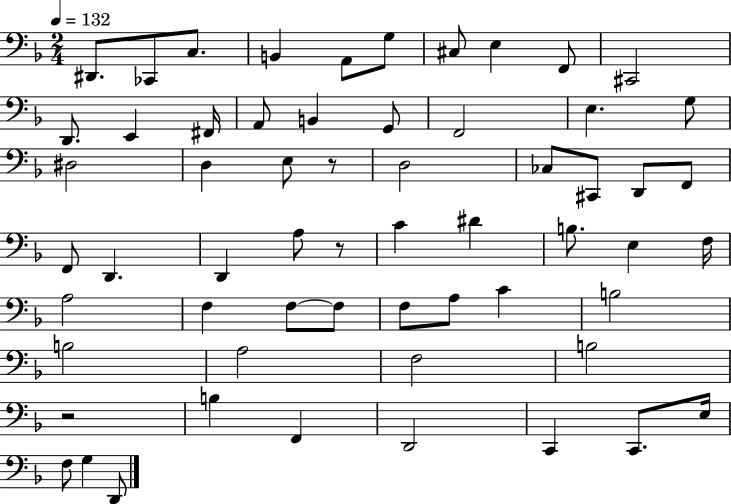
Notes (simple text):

D#2/e. Cb2/e C3/e. B2/q A2/e G3/e C#3/e E3/q F2/e C#2/h D2/e. E2/q F#2/s A2/e B2/q G2/e F2/h E3/q. G3/e D#3/h D3/q E3/e R/e D3/h Cb3/e C#2/e D2/e F2/e F2/e D2/q. D2/q A3/e R/e C4/q D#4/q B3/e. E3/q F3/s A3/h F3/q F3/e F3/e F3/e A3/e C4/q B3/h B3/h A3/h F3/h B3/h R/h B3/q F2/q D2/h C2/q C2/e. E3/s F3/e G3/q D2/e